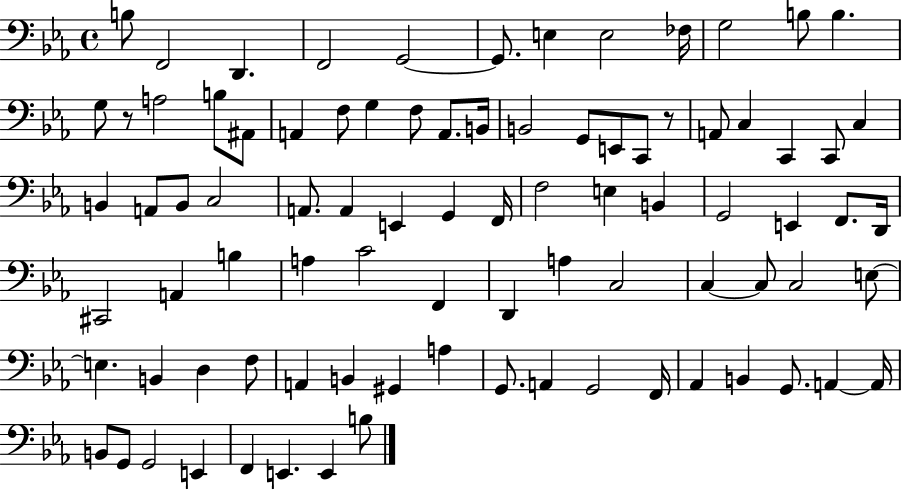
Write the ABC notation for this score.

X:1
T:
M:C
L:1/8
K:Eb clef=bass
=B, F,,4 D,,3 | F,,4 G,,4- | G,,3/2 =E,2 =E,4 _F,/2 | G,4 =B, =B,3 |
G, z =A,4 =B, ^A,, | =A,,2 F, G,2 F, =A,,3/2 =B,,/2 | =B,,4 G,, =E,, C,, z | =A,, C,2 C,,2 C,, C,2 |
=B,,2 =A,, =B,, C,4 | =A,,3/2 =A,,2 =E,,2 G,,2 F,,/2 | F,4 =E,2 =B,,2 | G,,4 =E,,2 F,,3/2 D,,/2 |
^C,,4 =A,,2 =B,2 | =A,2 C4 F,,2 | D,,2 =A,2 C,4 | C,2- C, C,4 =E,- |
=E,3 =B,,2 D,2 F, | =A,,2 =B,,2 ^G,,2 =A,2 | G,,3/2 =A,,2 G,,4 F,,/2 | A,,2 =B,,2 G,,3/2 =A,,2- =A,,/2 |
=B,, G,, G,,4 =E,,2 | F,,2 =E,,3 =E,,2 =B, |]